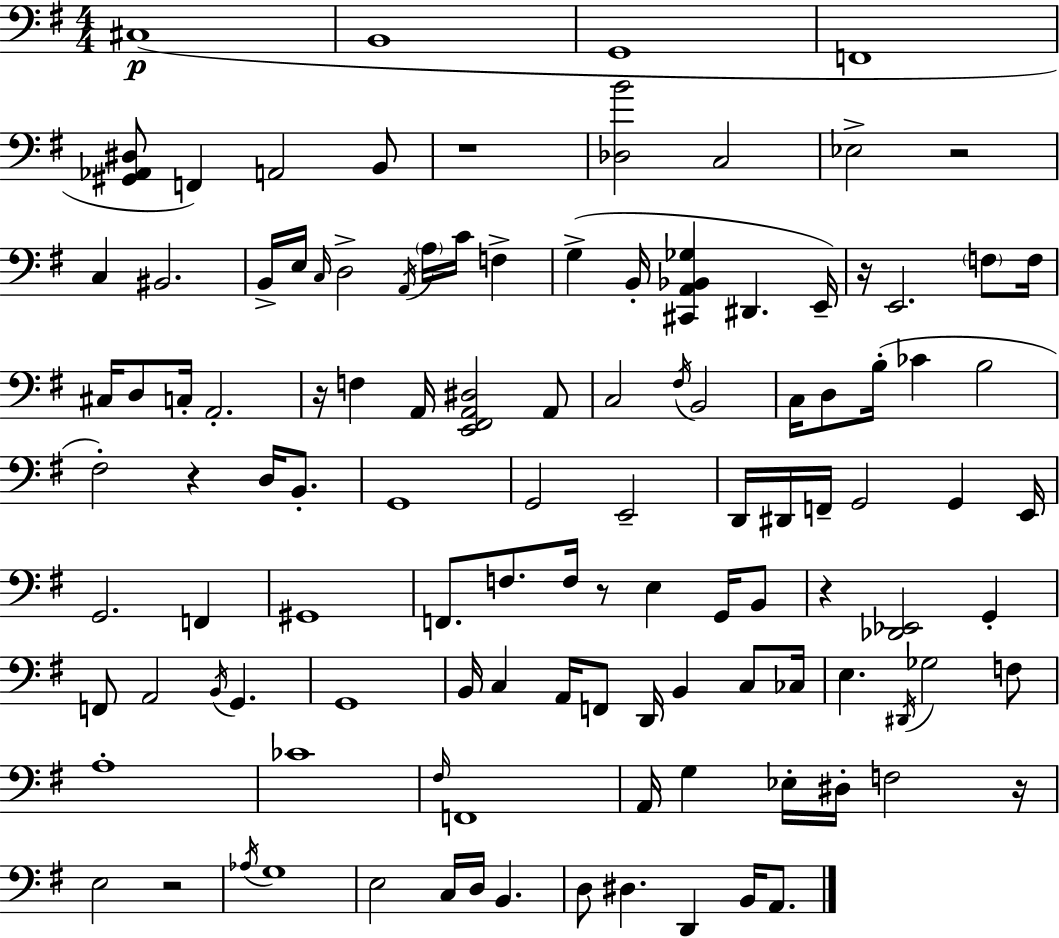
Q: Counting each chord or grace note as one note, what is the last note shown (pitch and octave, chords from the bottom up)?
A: A2